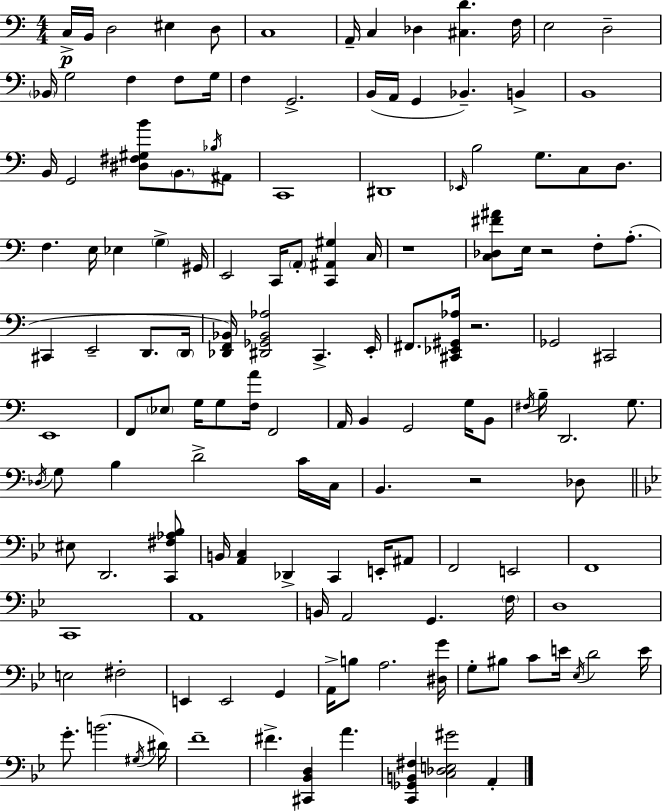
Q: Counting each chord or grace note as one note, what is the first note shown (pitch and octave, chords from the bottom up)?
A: C3